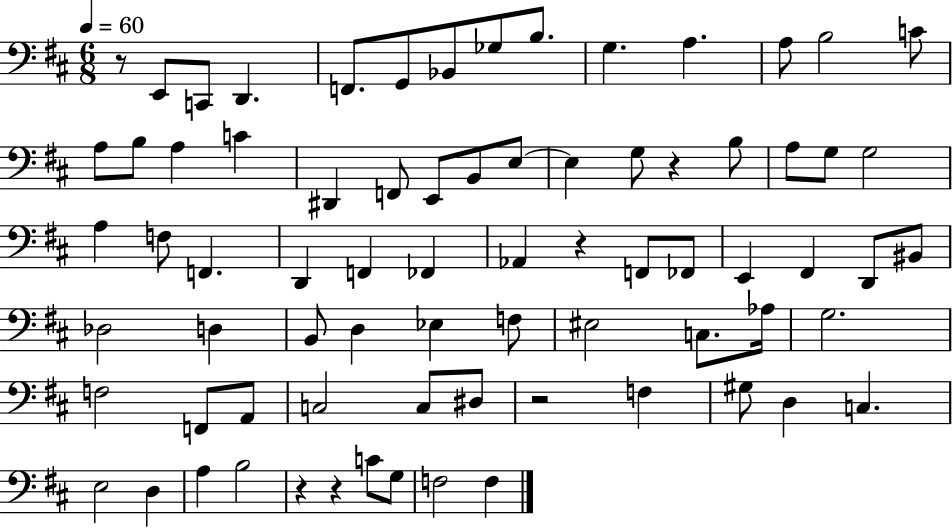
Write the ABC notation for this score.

X:1
T:
M:6/8
L:1/8
Q:1/4=60
K:D clef=bass
z E,, =C,, D,,3 | =F,,3/2 G,, _B,, _G, =B,3/2 | G,3 A,3 | A, B,4 =C |
A, B, A,2 =C2 | ^D,,2 =F,, E,, B,, E,- | E,2 G, z2 B, | A, G, G,4 |
A,2 =F, =F,,3 | D,,2 =F,,2 _F,,2 | _A,,2 z2 =F,, _F,, | E,,2 F,,2 D,, ^B,, |
_D,4 =D,2 | B,, D,2 _E,2 =F, | ^E,4 =C,3/2 _A,/2 | G,6 |
=F,4 =F,, A,, | =C,4 =C, ^D, | z4 =F,2 | ^G, D,2 =C,3 |
E,4 D,2 | A,2 B,4 | z2 z2 =C G, | =F,4 =F,2 |]